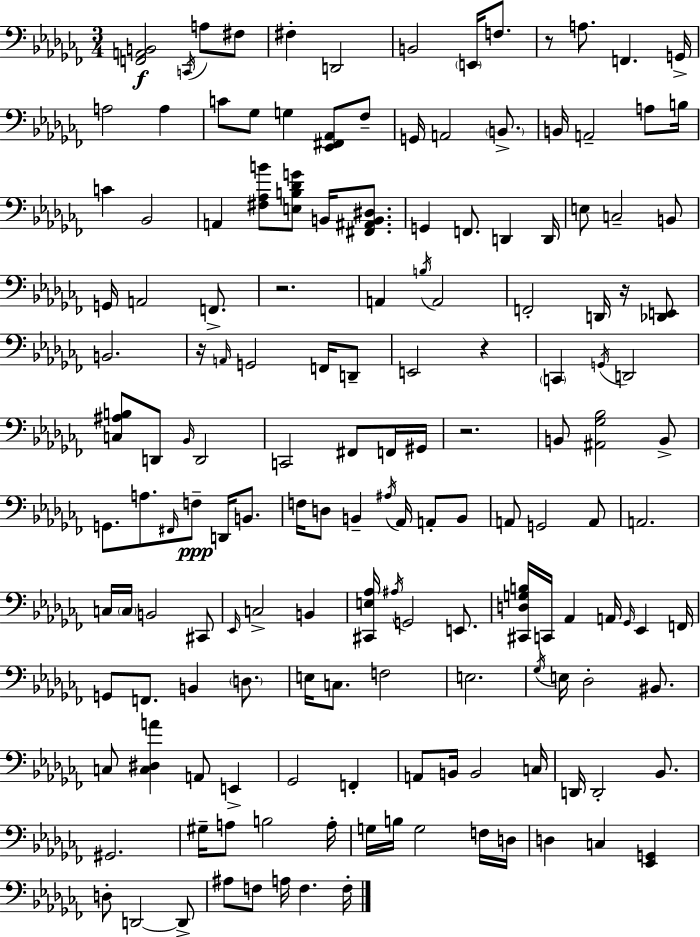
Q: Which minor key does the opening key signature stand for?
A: Ab minor